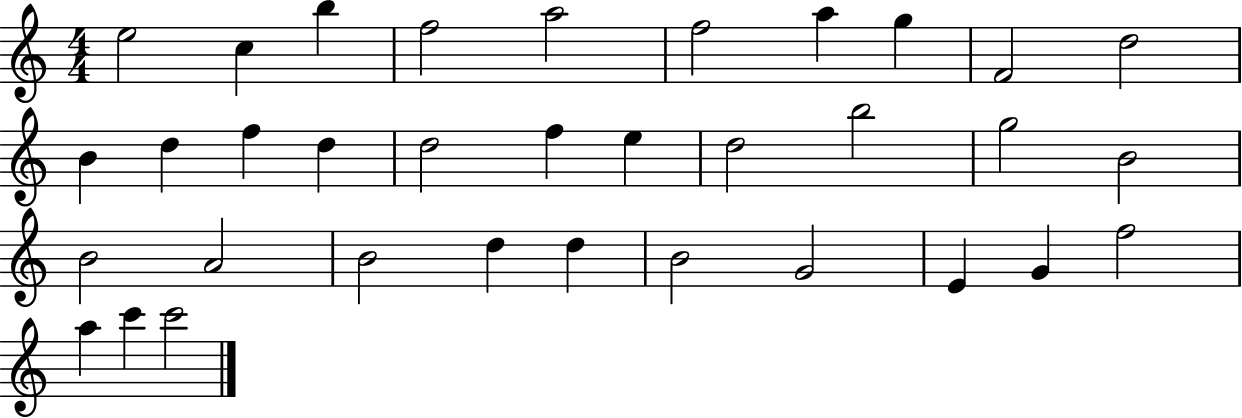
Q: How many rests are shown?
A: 0